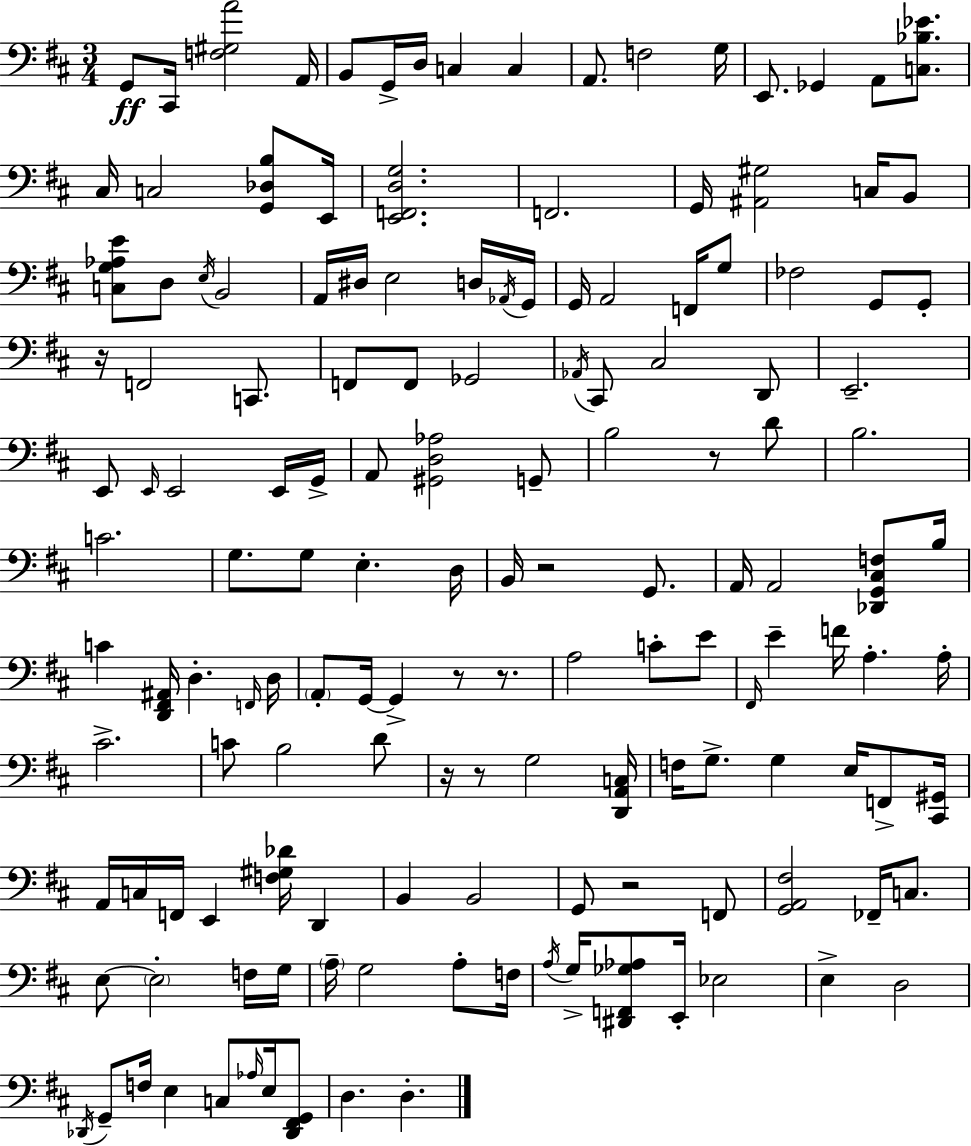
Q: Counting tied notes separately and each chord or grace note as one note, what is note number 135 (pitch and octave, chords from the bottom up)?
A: E3